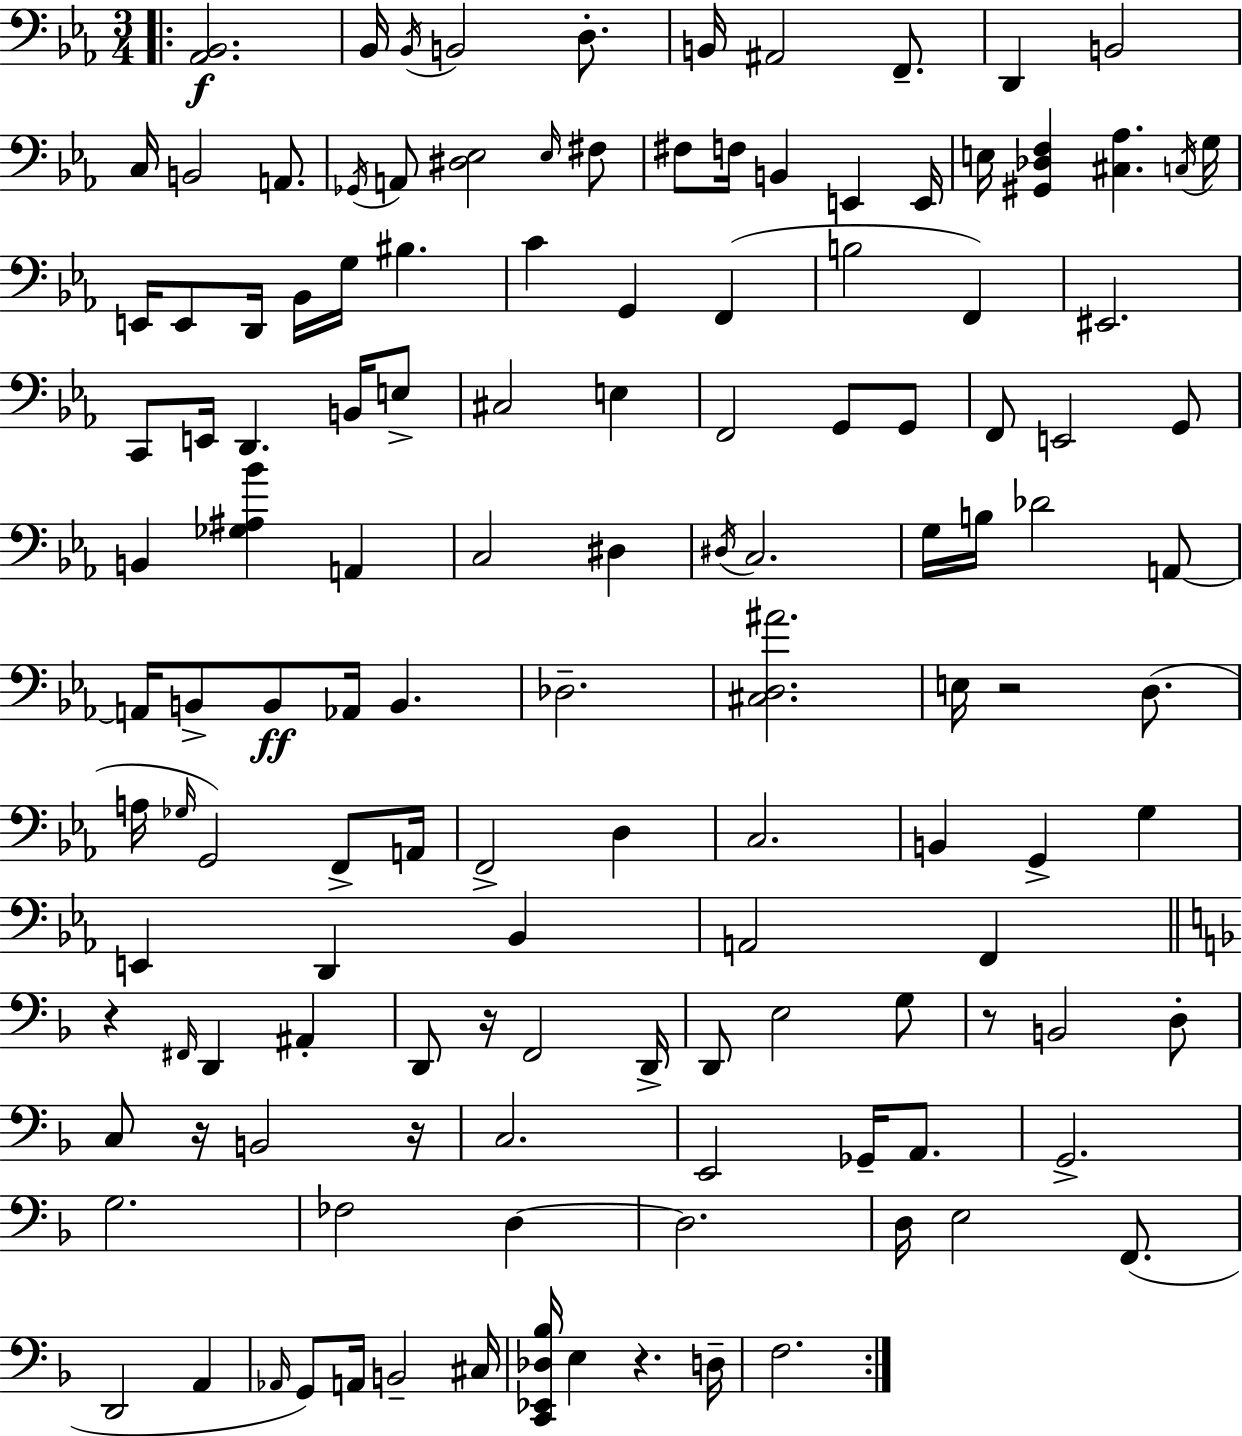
X:1
T:
M:3/4
L:1/8
K:Eb clef=bass
|: !f![A,,B,,]6 | B,,/2 {/B,,/2} =B,,4 .D,3/2 | =B,,/2 ^A,,4 !tenuto!F,,3/2 | D,,2 =B,,4 |
C,/2 =B,,4 =A,,3/2 | {/_G,,/2} =A,, [^D,E,]4 {E,/2} ^F, | ^F, =F,/2 =B,,2 =E,,2 =E,,/2 | =E,/2 [^G,,_D,F,]2 [^C,A,]3 {/=C,/2} =G,/2 |
=E,,/2 =E,, D,,/2 B,,/2 G,/2 ^B,3 | C2 G,,2 (F,,2 | =B,4 F,,2) | ^E,,6 |
C,, =E,,/2 D,,3 =B,,/2 !accent!=E, | ^C,4 =E,2 | F,,4 G,, G,, | F,, =E,,4 G,, |
=B,,2 [_G,^A,_B]2 =A,,2 | C,4 ^D,2 | {/^D,/2} C,6 | G,/2 =B,/2 _D4 =A,,- |
=A,,/2 !accent!=B,, !ff!=B,, _A,,/2 =B,,3 | !tenuto!_D,6 | [^C,D,^A]6 | =E,/2 z4 (D,3/2 |
=A,/2 {_G,/2} =G,,4) !accent!F,, =A,,/2 | !accent!F,,4 D,2 | C,6 | =B,,2 !accent!G,,2 G,2 |
=E,,2 D,,2 B,,2 | =A,,4 F,,2 ||
K:Dm clef=bass
z2 {^F,,/2} D,,2 .^A,,2 | D,, z/2 F,,4 !accent!D,,/2 | D,, E,4 G, | z =B,,4 .D, |
C, z/2 =B,,4 z/2 | C,6 | E,,4 !tenuto!_G,,/2 A,,3/2 | !accent!G,,6 |
G,6 | _F,4 D,2- | D,6 | D,/2 E,4 (F,,3/2 |
D,,4 A,,2 | {_A,,/2} G,,) =A,,/2 !tenuto!=B,,4 ^C,/2 | [C,,_E,,_D,B,]/2 =E,2 z3 !tenuto!=D,/2 | F,6 :|